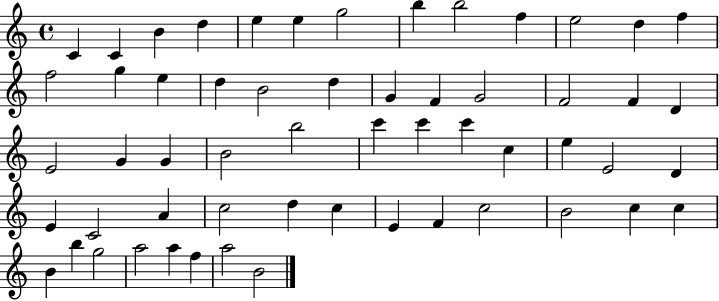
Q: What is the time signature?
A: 4/4